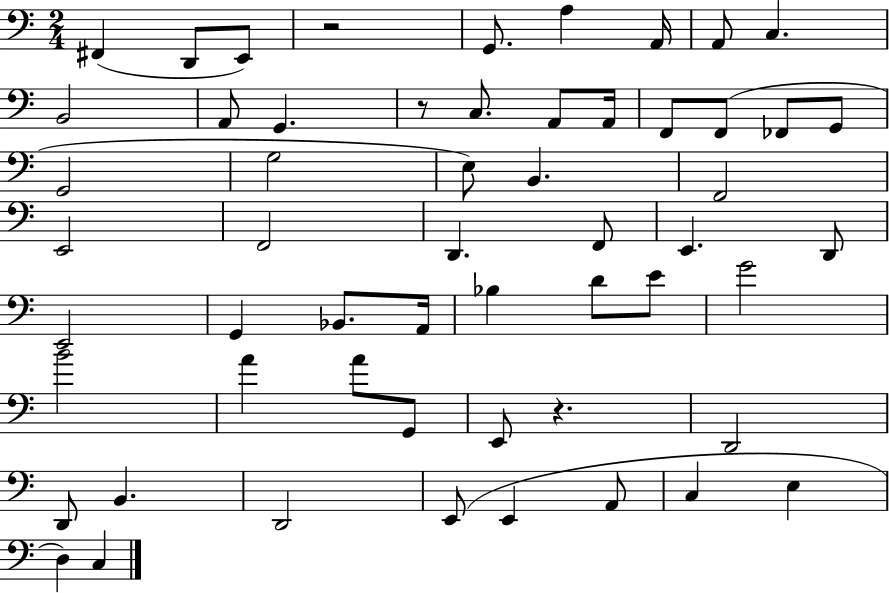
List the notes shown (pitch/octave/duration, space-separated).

F#2/q D2/e E2/e R/h G2/e. A3/q A2/s A2/e C3/q. B2/h A2/e G2/q. R/e C3/e. A2/e A2/s F2/e F2/e Fb2/e G2/e G2/h G3/h E3/e B2/q. F2/h E2/h F2/h D2/q. F2/e E2/q. D2/e E2/h G2/q Bb2/e. A2/s Bb3/q D4/e E4/e G4/h B4/h A4/q A4/e G2/e E2/e R/q. D2/h D2/e B2/q. D2/h E2/e E2/q A2/e C3/q E3/q D3/q C3/q